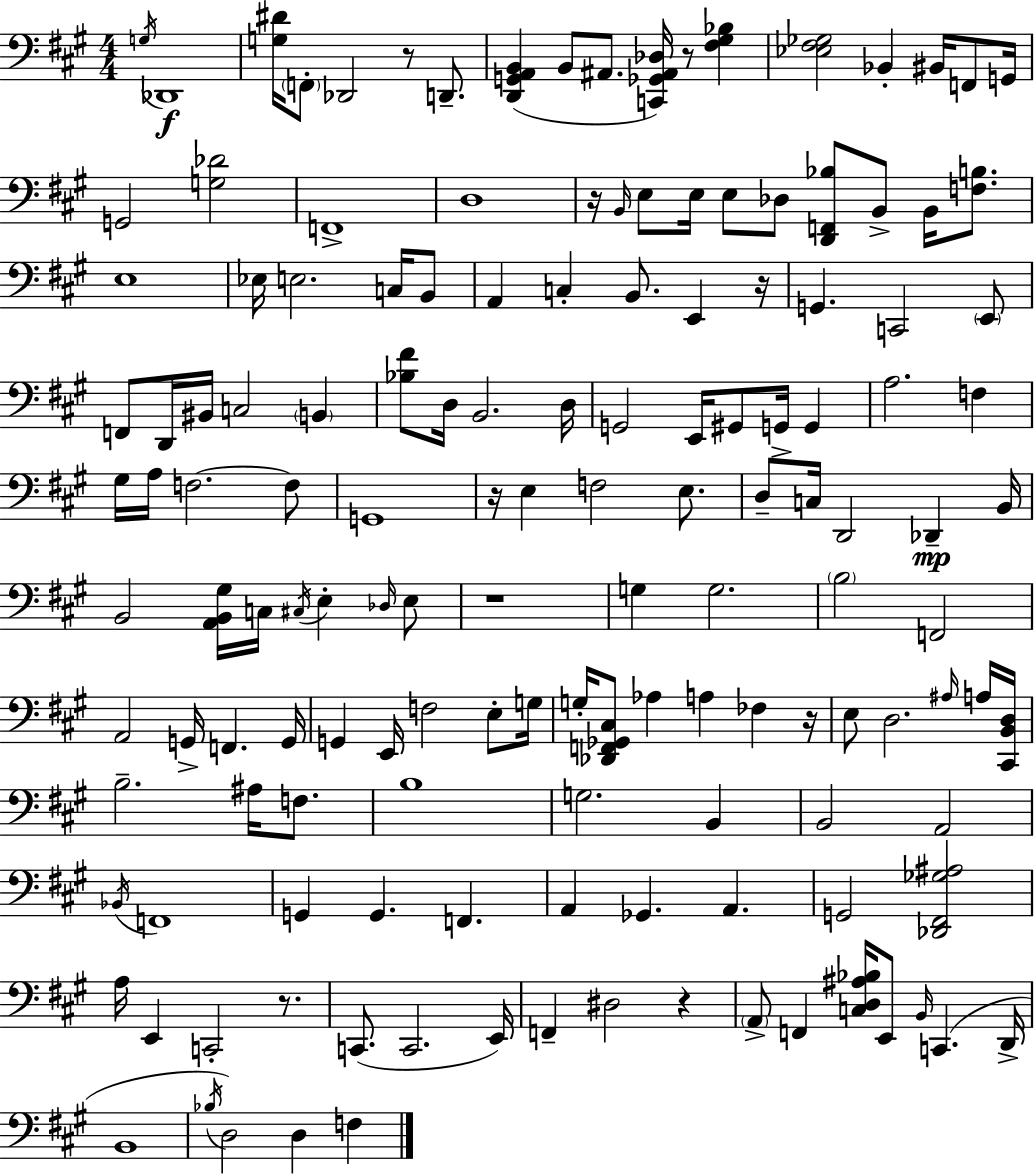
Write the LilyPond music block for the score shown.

{
  \clef bass
  \numericTimeSignature
  \time 4/4
  \key a \major
  \acciaccatura { g16 }\f des,1 | <g dis'>16 \parenthesize f,8-. des,2 r8 d,8.-- | <d, g, a, b,>4( b,8 ais,8. <c, ges, ais, des>16) r8 <fis gis bes>4 | <ees fis ges>2 bes,4-. bis,16 f,8 g,16 | \break g,2 <g des'>2 | f,1-> | d1 | r16 \grace { b,16 } e8 e16 e8 des8 <d, f, bes>8 b,8-> b,16 <f b>8. | \break e1 | ees16 e2. c16 b,8 | a,4 c4-. b,8. e,4 r16 | g,4. c,2 \parenthesize e,8 | \break f,8 d,16 bis,16 c2 \parenthesize b,4 | <bes fis'>8 d16 b,2. d16 | g,2 e,16 gis,8 g,16-> g,4 | a2. f4 | \break gis16 a16 f2.~ f8 | g,1 | r16 e4 f2 e8. | d8-- c16 d,2 des,4--\mp b,16 | \break b,2 <a, b, gis>16 c16 \acciaccatura { cis16 } e4-. \grace { des16 } e8 | r1 | g4 g2. | \parenthesize b2 f,2 | \break a,2 g,16-> f,4. g,16 | g,4 e,16 f2 e8-. g16 | g16-. <des, f, ges, cis>8 aes4 a4 fes4 r16 | e8 d2. \grace { ais16 } a16 <cis, b, d>16 | \break b2.-- ais16 f8. | b1 | g2. b,4 | b,2 a,2 | \break \acciaccatura { bes,16 } f,1 | g,4 g,4. f,4. | a,4 ges,4. a,4. | g,2 <des, fis, ges ais>2 | \break a16 e,4 c,2-. r8. | c,8.( c,2. e,16) | f,4-- dis2 r4 | \parenthesize a,8-> f,4 <c d ais bes>16 e,8 \grace { b,16 }( c,4. d,16-> | \break b,1 | \acciaccatura { bes16 } d2) d4 f4 | \bar "|."
}